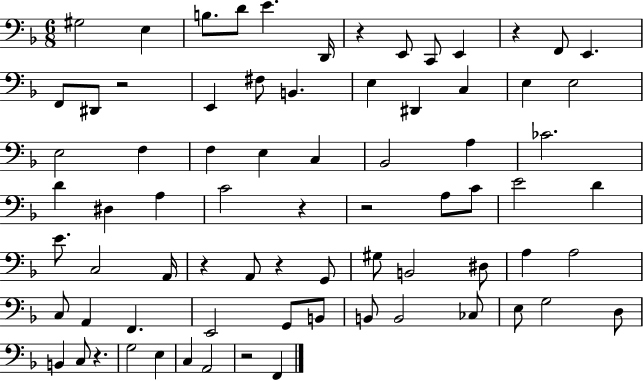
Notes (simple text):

G#3/h E3/q B3/e. D4/e E4/q. D2/s R/q E2/e C2/e E2/q R/q F2/e E2/q. F2/e D#2/e R/h E2/q F#3/e B2/q. E3/q D#2/q C3/q E3/q E3/h E3/h F3/q F3/q E3/q C3/q Bb2/h A3/q Cb4/h. D4/q D#3/q A3/q C4/h R/q R/h A3/e C4/e E4/h D4/q E4/e. C3/h A2/s R/q A2/e R/q G2/e G#3/e B2/h D#3/e A3/q A3/h C3/e A2/q F2/q. E2/h G2/e B2/e B2/e B2/h Cb3/e E3/e G3/h D3/e B2/q C3/e R/q. G3/h E3/q C3/q A2/h R/h F2/q